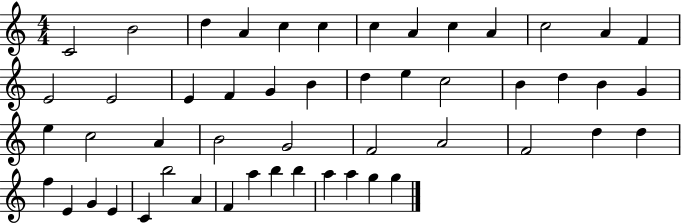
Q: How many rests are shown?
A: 0